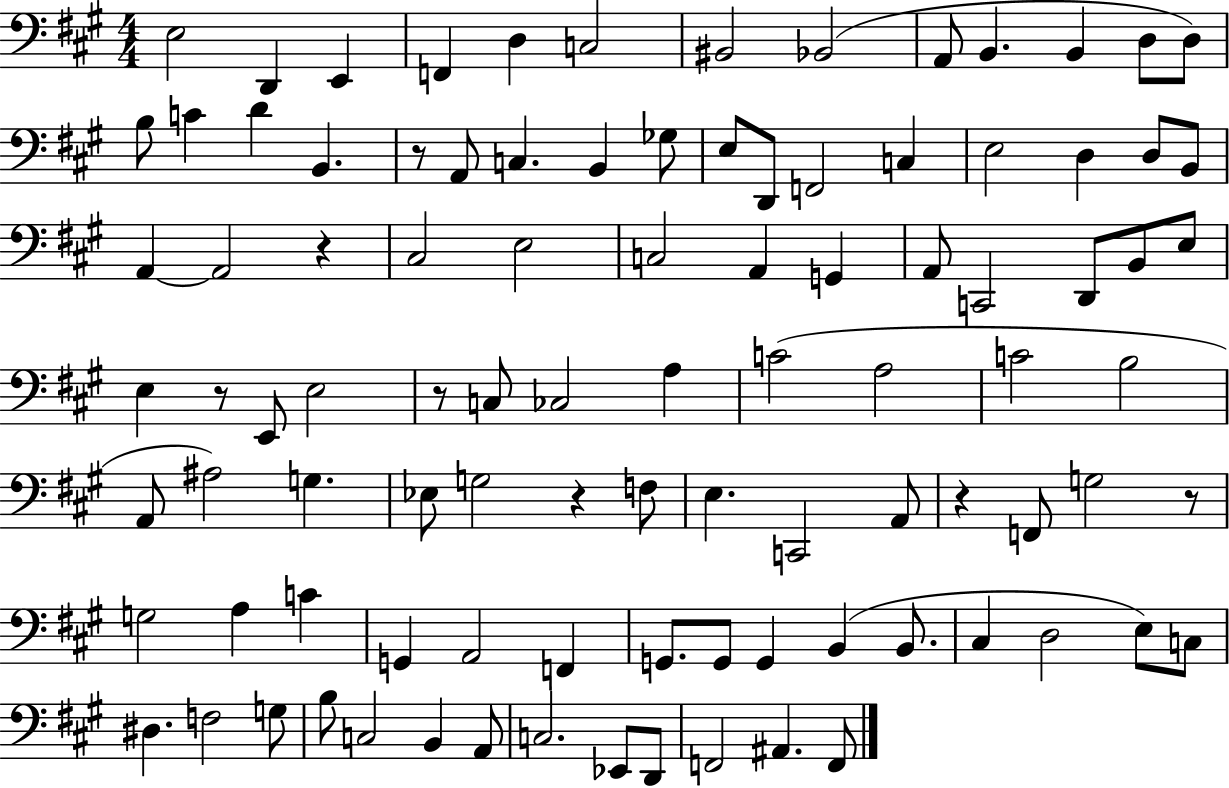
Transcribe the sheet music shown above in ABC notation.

X:1
T:
M:4/4
L:1/8
K:A clef=bass
E,4 D,,2 E,,2 | =F,,2 D,2 =C,4 | ^B,,4 (_B,,4 | A,, B,,3 B,,2 D, D,) |
B, =C2 D2 B,,3 | z A,, =C,3 B,,2 _G, | E, D,, =F,,4 =C,2 | E,4 D,2 D, B,, |
A,,2- A,,4 z2 | C,4 E,4 | =C,4 A,,2 =G,,2 | A,, =C,,4 D,, B,, E, |
E,2 z E,, E,4 | z =C, _C,4 A,2 | (=C4 A,4 | =C4 B,4 |
A,, ^A,4) =G,3 | _E, =G,4 z2 =F, | E,3 =C,,4 A,, | z2 =F,, =G,4 z |
=G,4 A,2 =C2 | =G,,2 A,,4 =F,,2 | =G,,3/2 =G,, =G,,2 (B,,2 B,,3/2 | C,2 D,4 E,) =C, |
^D,3 =F,4 =G, | B, =C,4 B,,2 A,, | =C,6 _E,, D,, | =F,,4 ^A,,3 =F,, |]